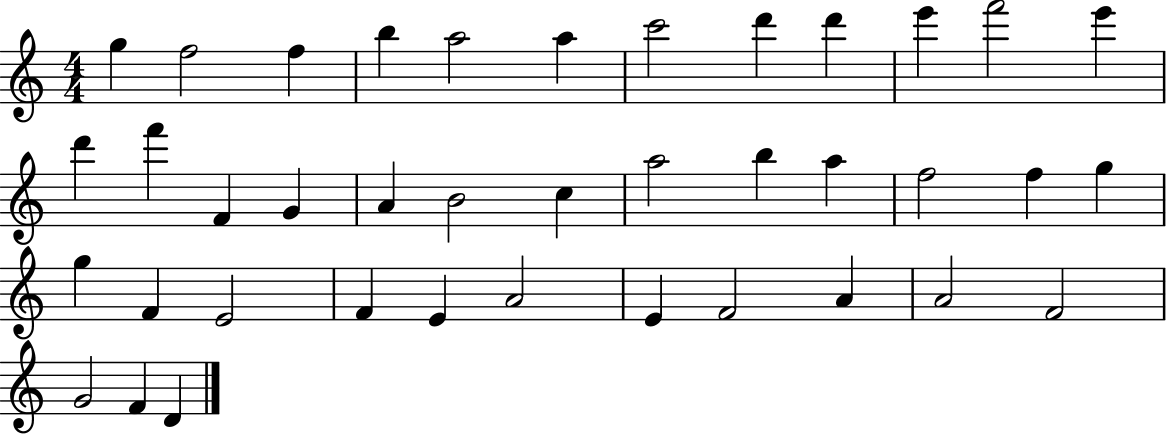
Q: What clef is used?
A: treble